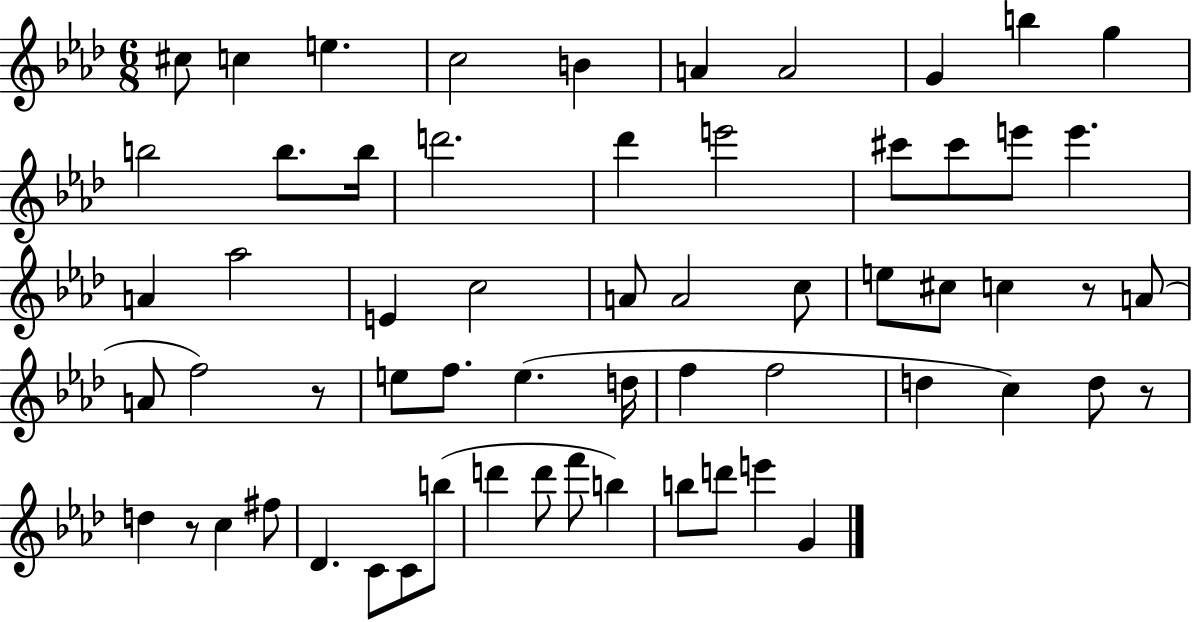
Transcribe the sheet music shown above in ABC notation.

X:1
T:
M:6/8
L:1/8
K:Ab
^c =c2 =e3 | c4 =B2 | =A2 =A4 | G2 =b2 g2 |
=b4 =b3/2 =b/2 | =d'6 | d'2 =e'4 | ^c' ^c' =e' =e'3 |
=A2 _a4 | =E2 c4 | =A =A4 c | =e ^c =c2 z (=A |
=A f4) z | =e f3/2 (=e3 =d/2 | f2 f4 | =d2 c2) =d z |
=d2 z c2 ^f | D3 C C (=b | =d'2 =d' f' =b2) | =b =d' =e'2 G2 |]